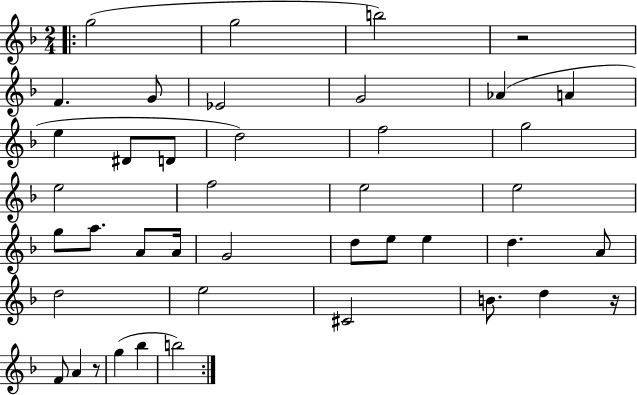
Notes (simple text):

G5/h G5/h B5/h R/h F4/q. G4/e Eb4/h G4/h Ab4/q A4/q E5/q D#4/e D4/e D5/h F5/h G5/h E5/h F5/h E5/h E5/h G5/e A5/e. A4/e A4/s G4/h D5/e E5/e E5/q D5/q. A4/e D5/h E5/h C#4/h B4/e. D5/q R/s F4/e A4/q R/e G5/q Bb5/q B5/h